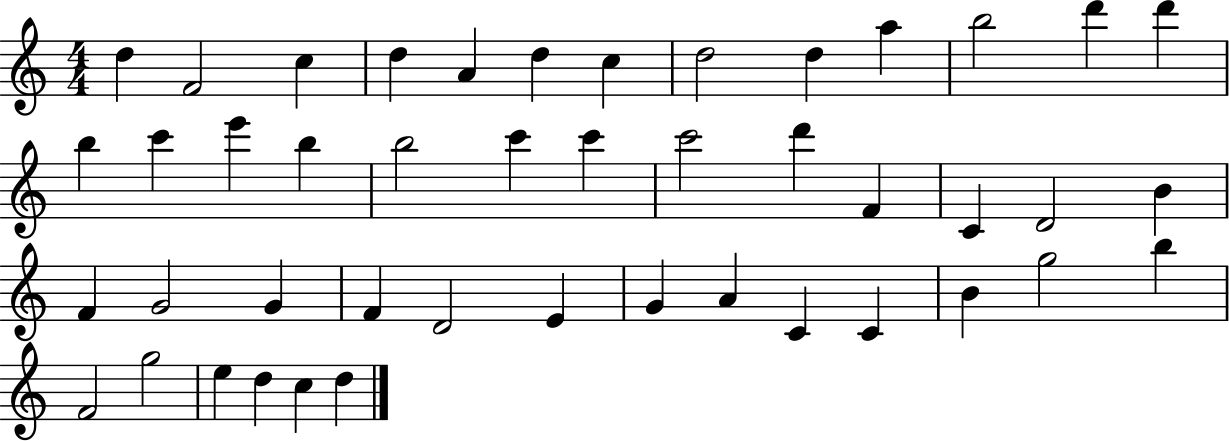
D5/q F4/h C5/q D5/q A4/q D5/q C5/q D5/h D5/q A5/q B5/h D6/q D6/q B5/q C6/q E6/q B5/q B5/h C6/q C6/q C6/h D6/q F4/q C4/q D4/h B4/q F4/q G4/h G4/q F4/q D4/h E4/q G4/q A4/q C4/q C4/q B4/q G5/h B5/q F4/h G5/h E5/q D5/q C5/q D5/q